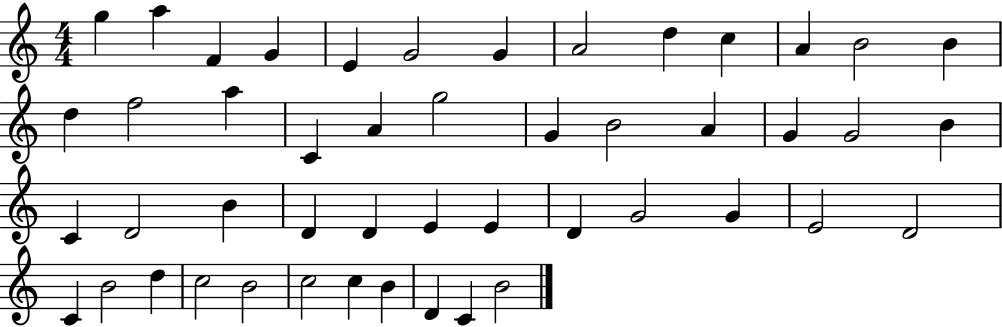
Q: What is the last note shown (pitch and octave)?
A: B4